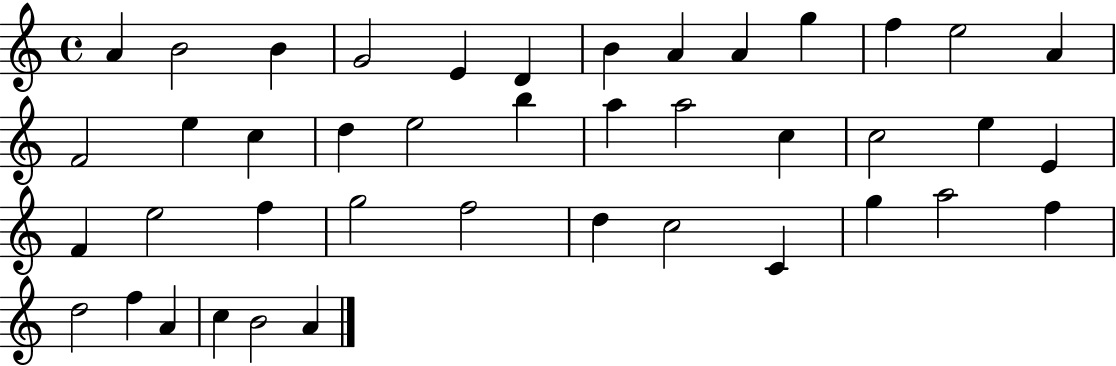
A4/q B4/h B4/q G4/h E4/q D4/q B4/q A4/q A4/q G5/q F5/q E5/h A4/q F4/h E5/q C5/q D5/q E5/h B5/q A5/q A5/h C5/q C5/h E5/q E4/q F4/q E5/h F5/q G5/h F5/h D5/q C5/h C4/q G5/q A5/h F5/q D5/h F5/q A4/q C5/q B4/h A4/q